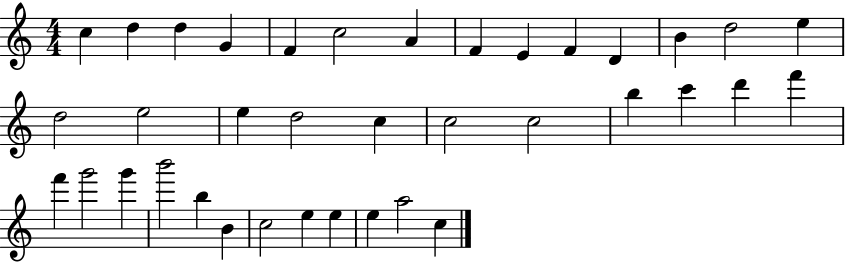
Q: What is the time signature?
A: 4/4